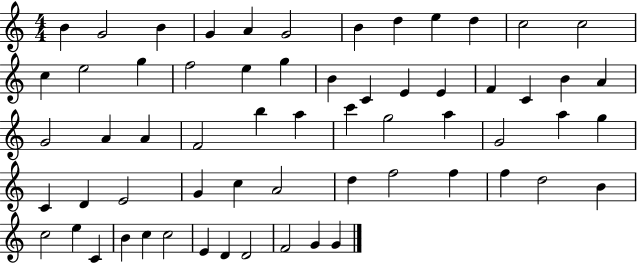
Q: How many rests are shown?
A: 0